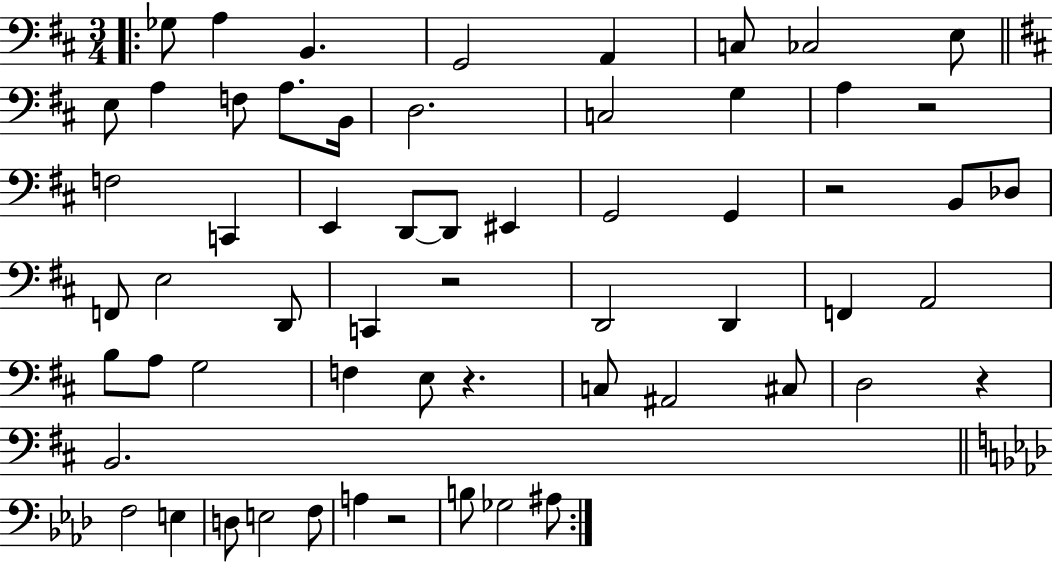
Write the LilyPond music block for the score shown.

{
  \clef bass
  \numericTimeSignature
  \time 3/4
  \key d \major
  \repeat volta 2 { \bar ".|:" ges8 a4 b,4. | g,2 a,4 | c8 ces2 e8 | \bar "||" \break \key d \major e8 a4 f8 a8. b,16 | d2. | c2 g4 | a4 r2 | \break f2 c,4 | e,4 d,8~ d,8 eis,4 | g,2 g,4 | r2 b,8 des8 | \break f,8 e2 d,8 | c,4 r2 | d,2 d,4 | f,4 a,2 | \break b8 a8 g2 | f4 e8 r4. | c8 ais,2 cis8 | d2 r4 | \break b,2. | \bar "||" \break \key f \minor f2 e4 | d8 e2 f8 | a4 r2 | b8 ges2 ais8 | \break }
}